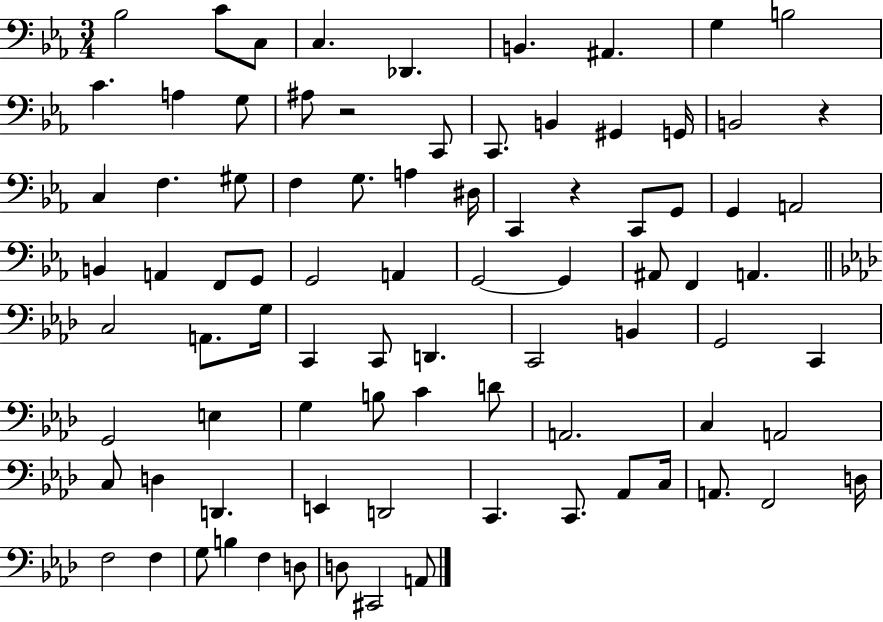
X:1
T:
M:3/4
L:1/8
K:Eb clef=bass
B,4 C C, | C,3 _D,,3 | =B,,3 ^A,,3 | G,2 =B,4 |
C3 =A,2 G, | ^A, z4 C,, | C,,3/2 =B,,2 ^G,,2 =G,,/2 | =B,,4 z2 |
C,2 F,3 ^G, | F,2 G,3/2 =A,2 ^D,/2 | C,,2 z2 C,, G,, | G,,2 =A,,4 |
=B,,2 =A,,2 F,, G,, | G,,4 =A,,2 | G,,4- G,,2 | ^A,, F,,2 =A,,3 ||
K:Ab clef=bass
C,4 =A,,3/2 G,/2 | C,,2 C,, =D,,3 | C,,4 =B,,2 | G,,4 C,,2 |
G,,4 =E,2 | G,2 =B, C2 =D | =A,,6 | C,2 =A,,4 |
C, =D,2 =D,,3 | =E,,2 =D,,4 | C,,3 C,,3/2 A,, C,/2 | =A,,3/2 F,,4 =D,/2 |
F,4 F,2 | G, =B,2 F,2 =D, | =D, ^C,,4 =A,, |]